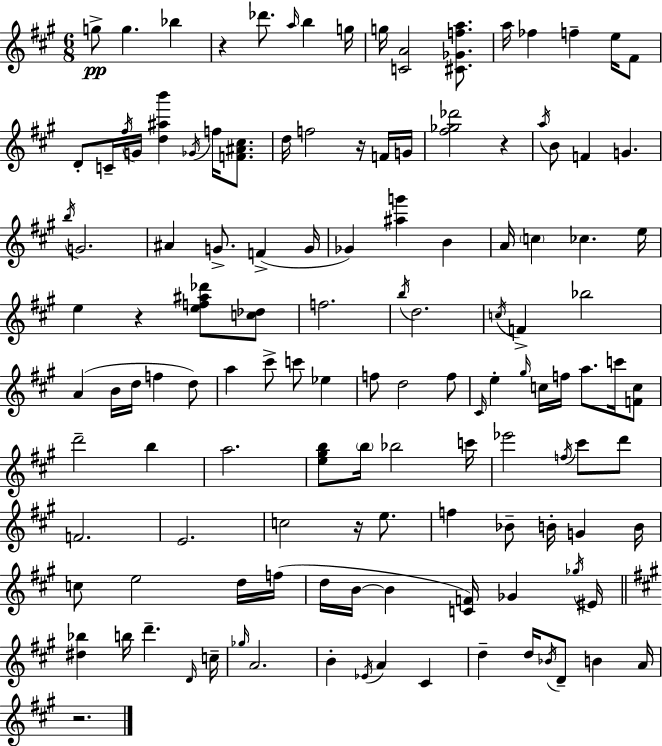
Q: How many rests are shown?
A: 6